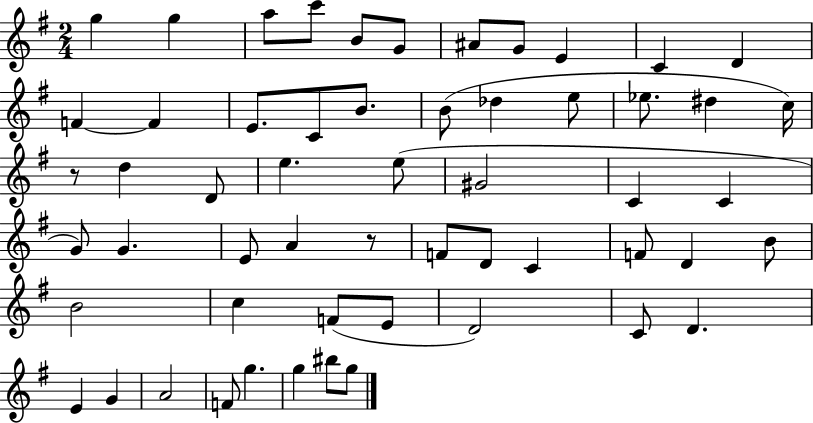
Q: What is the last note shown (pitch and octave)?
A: G5